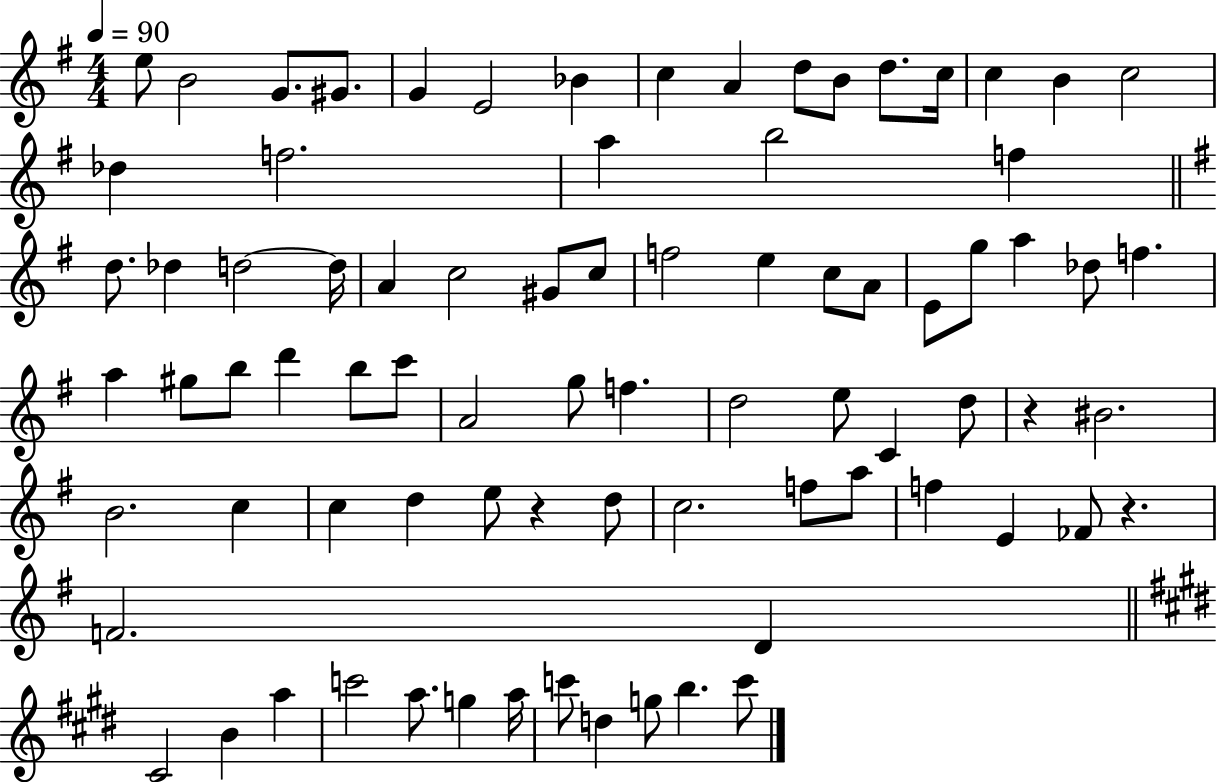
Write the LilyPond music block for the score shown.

{
  \clef treble
  \numericTimeSignature
  \time 4/4
  \key g \major
  \tempo 4 = 90
  e''8 b'2 g'8. gis'8. | g'4 e'2 bes'4 | c''4 a'4 d''8 b'8 d''8. c''16 | c''4 b'4 c''2 | \break des''4 f''2. | a''4 b''2 f''4 | \bar "||" \break \key g \major d''8. des''4 d''2~ d''16 | a'4 c''2 gis'8 c''8 | f''2 e''4 c''8 a'8 | e'8 g''8 a''4 des''8 f''4. | \break a''4 gis''8 b''8 d'''4 b''8 c'''8 | a'2 g''8 f''4. | d''2 e''8 c'4 d''8 | r4 bis'2. | \break b'2. c''4 | c''4 d''4 e''8 r4 d''8 | c''2. f''8 a''8 | f''4 e'4 fes'8 r4. | \break f'2. d'4 | \bar "||" \break \key e \major cis'2 b'4 a''4 | c'''2 a''8. g''4 a''16 | c'''8 d''4 g''8 b''4. c'''8 | \bar "|."
}